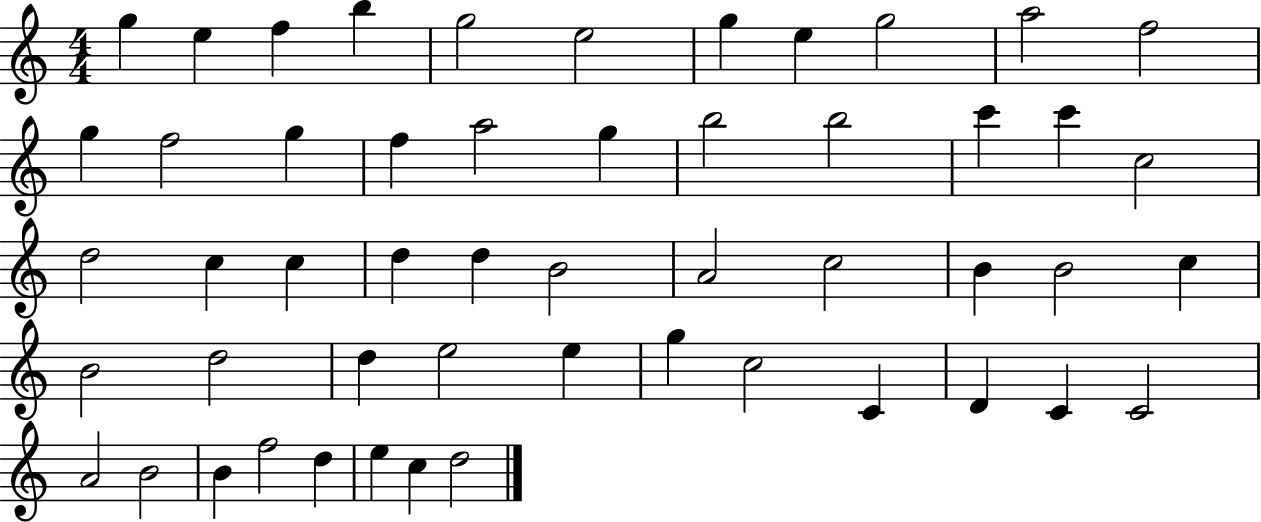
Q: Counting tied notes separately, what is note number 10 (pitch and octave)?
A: A5